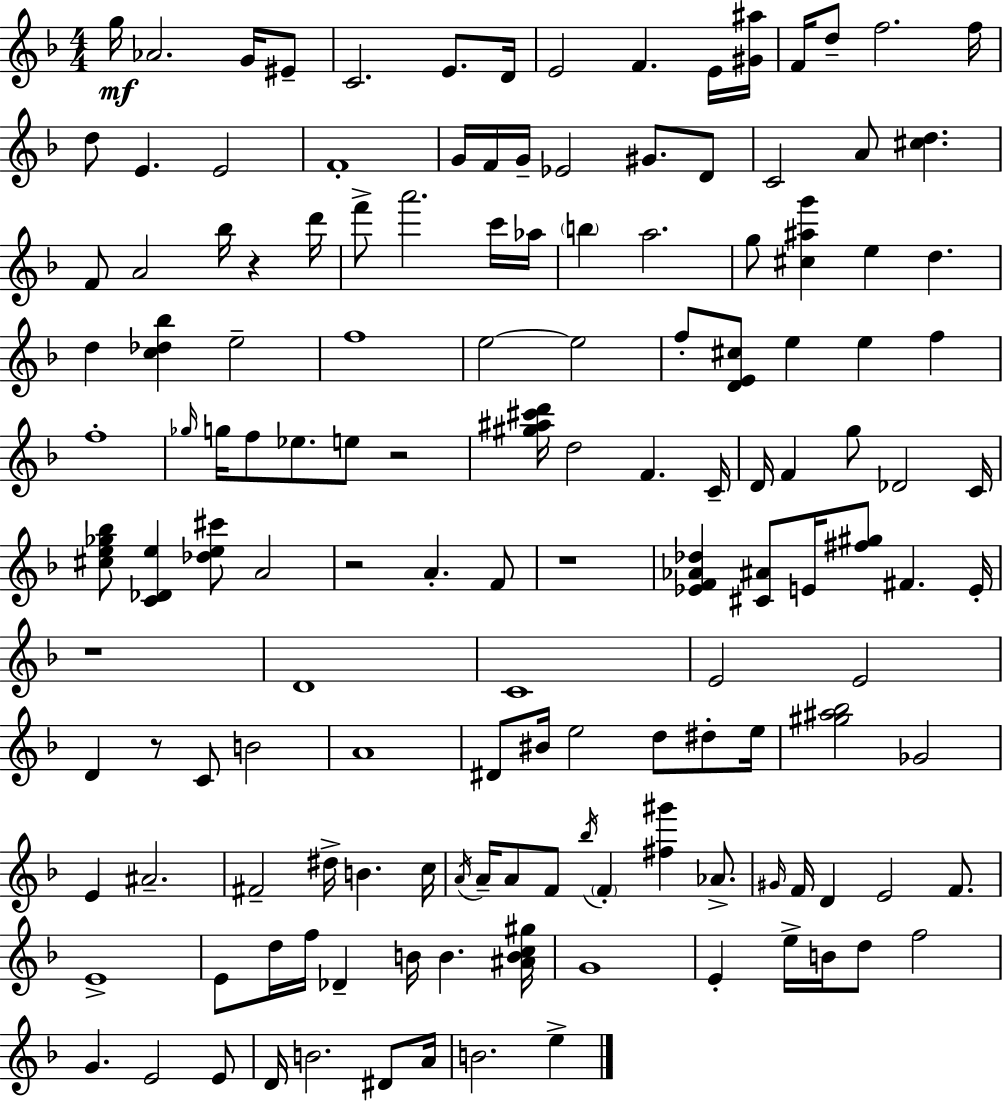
G5/s Ab4/h. G4/s E#4/e C4/h. E4/e. D4/s E4/h F4/q. E4/s [G#4,A#5]/s F4/s D5/e F5/h. F5/s D5/e E4/q. E4/h F4/w G4/s F4/s G4/s Eb4/h G#4/e. D4/e C4/h A4/e [C#5,D5]/q. F4/e A4/h Bb5/s R/q D6/s F6/e A6/h. C6/s Ab5/s B5/q A5/h. G5/e [C#5,A#5,G6]/q E5/q D5/q. D5/q [C5,Db5,Bb5]/q E5/h F5/w E5/h E5/h F5/e [D4,E4,C#5]/e E5/q E5/q F5/q F5/w {Gb5/s} G5/s F5/e Eb5/e. E5/e R/h [G#5,A#5,C#6,D6]/s D5/h F4/q. C4/s D4/s F4/q G5/e Db4/h C4/s [C#5,E5,Gb5,Bb5]/e [C4,Db4,E5]/q [Db5,E5,C#6]/e A4/h R/h A4/q. F4/e R/w [Eb4,F4,Ab4,Db5]/q [C#4,A#4]/e E4/s [F#5,G#5]/e F#4/q. E4/s R/w D4/w C4/w E4/h E4/h D4/q R/e C4/e B4/h A4/w D#4/e B#4/s E5/h D5/e D#5/e E5/s [G#5,A#5,Bb5]/h Gb4/h E4/q A#4/h. F#4/h D#5/s B4/q. C5/s {A4/s} A4/s A4/e F4/e {Bb5/s} F4/q [F#5,G#6]/q Ab4/e. {G#4/s} F4/s D4/q E4/h F4/e. E4/w E4/e D5/s F5/s Db4/q B4/s B4/q. [A#4,B4,C5,G#5]/s G4/w E4/q E5/s B4/s D5/e F5/h G4/q. E4/h E4/e D4/s B4/h. D#4/e A4/s B4/h. E5/q